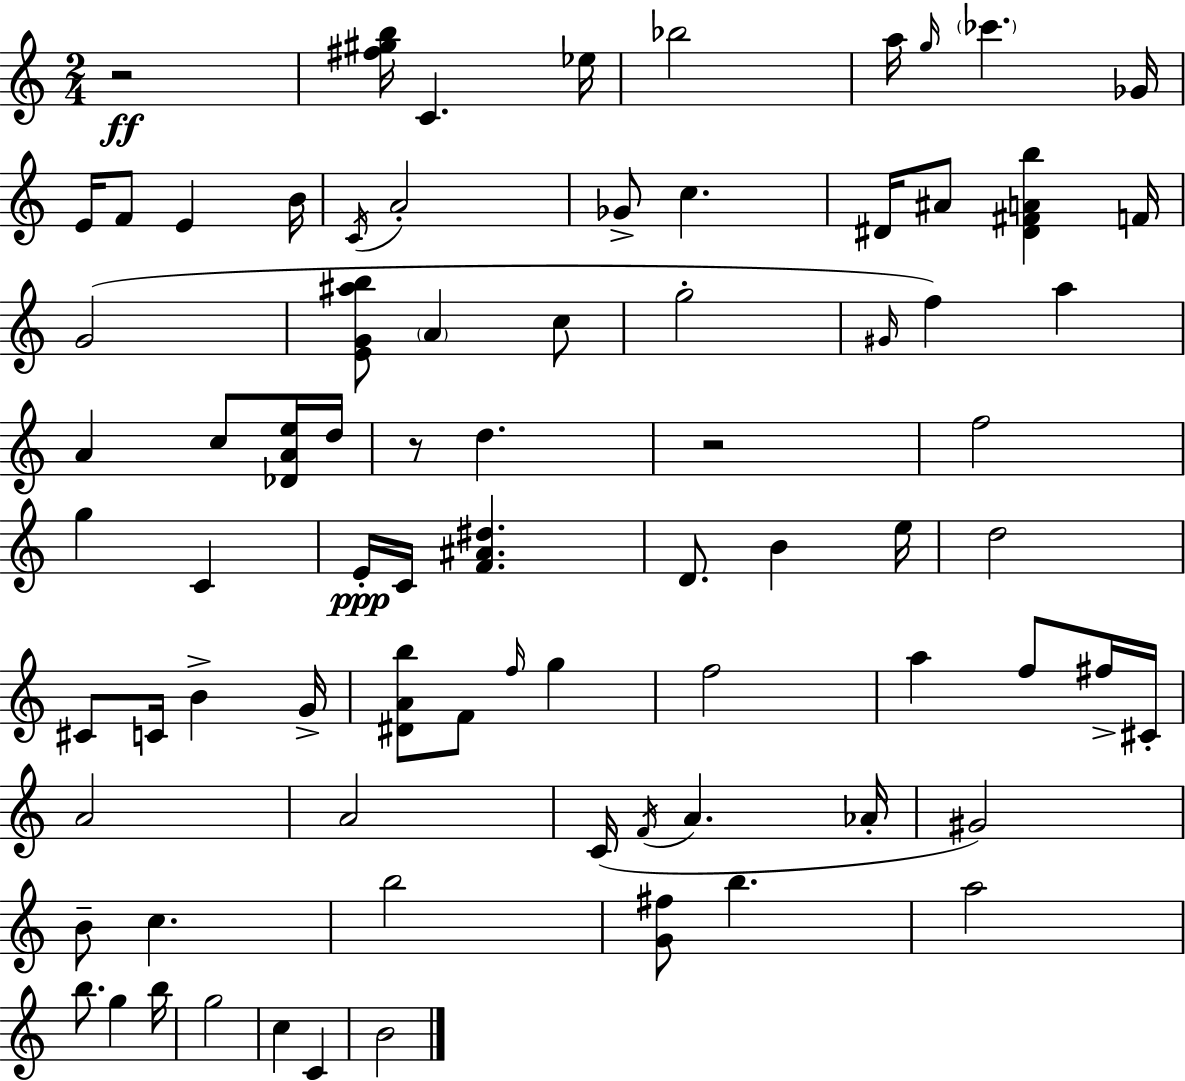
{
  \clef treble
  \numericTimeSignature
  \time 2/4
  \key a \minor
  r2\ff | <fis'' gis'' b''>16 c'4. ees''16 | bes''2 | a''16 \grace { g''16 } \parenthesize ces'''4. ges'16 | \break e'16 f'8 e'4 b'16 | \acciaccatura { c'16 } a'2-. | ges'8-> c''4. | dis'16 ais'8 <dis' fis' a' b''>4 f'16 | \break g'2( | <e' g' ais'' b''>8 \parenthesize a'4 c''8 | g''2-. | \grace { gis'16 }) f''4 a''4 | \break a'4 c''8 <des' a' e''>16 d''16 | r8 d''4. | r2 | f''2 | \break g''4 c'4 | e'16-.\ppp c'16 <f' ais' dis''>4. | d'8. b'4 e''16 | d''2 | \break cis'8 c'16 b'4-> g'16-> | <dis' a' b''>8 f'8 \grace { f''16 } g''4 | f''2 | a''4 f''8 fis''16-> cis'16-. | \break a'2 | a'2 | c'16( \acciaccatura { f'16 } a'4. aes'16-. | gis'2) | \break b'8-- c''4. | b''2 | <g' fis''>8 b''4. | a''2 | \break b''8. g''4 b''16 | g''2 | c''4 c'4 | b'2 | \break \bar "|."
}